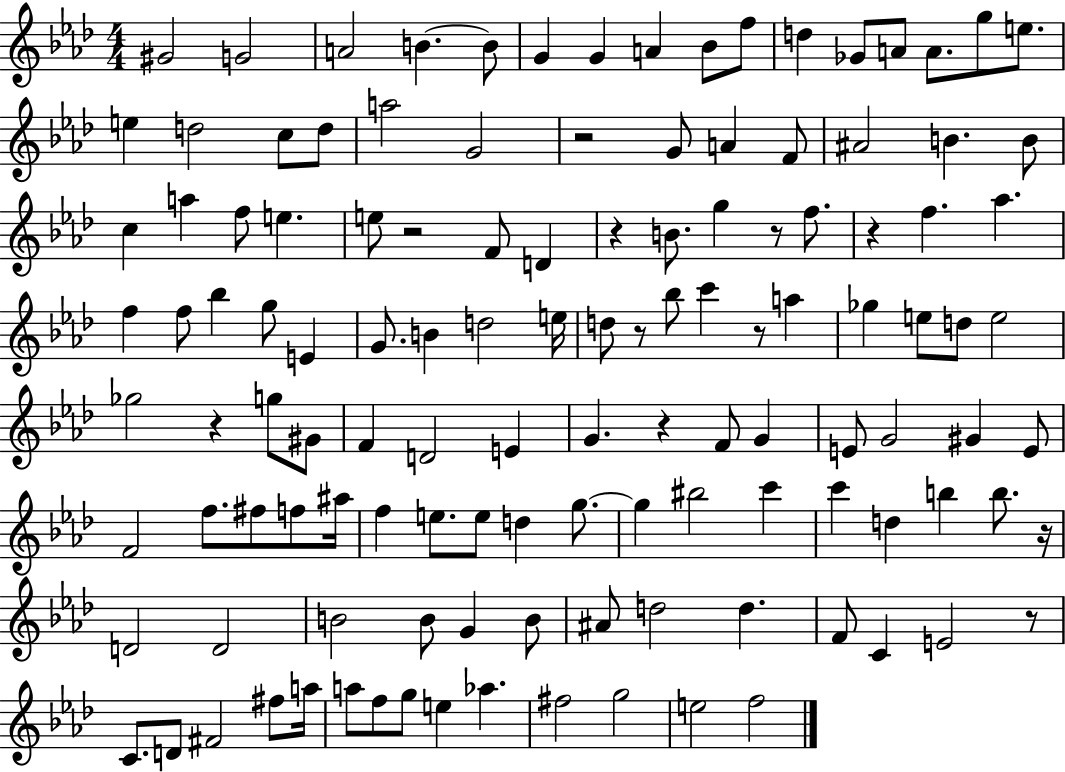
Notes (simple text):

G#4/h G4/h A4/h B4/q. B4/e G4/q G4/q A4/q Bb4/e F5/e D5/q Gb4/e A4/e A4/e. G5/e E5/e. E5/q D5/h C5/e D5/e A5/h G4/h R/h G4/e A4/q F4/e A#4/h B4/q. B4/e C5/q A5/q F5/e E5/q. E5/e R/h F4/e D4/q R/q B4/e. G5/q R/e F5/e. R/q F5/q. Ab5/q. F5/q F5/e Bb5/q G5/e E4/q G4/e. B4/q D5/h E5/s D5/e R/e Bb5/e C6/q R/e A5/q Gb5/q E5/e D5/e E5/h Gb5/h R/q G5/e G#4/e F4/q D4/h E4/q G4/q. R/q F4/e G4/q E4/e G4/h G#4/q E4/e F4/h F5/e. F#5/e F5/e A#5/s F5/q E5/e. E5/e D5/q G5/e. G5/q B#5/h C6/q C6/q D5/q B5/q B5/e. R/s D4/h D4/h B4/h B4/e G4/q B4/e A#4/e D5/h D5/q. F4/e C4/q E4/h R/e C4/e. D4/e F#4/h F#5/e A5/s A5/e F5/e G5/e E5/q Ab5/q. F#5/h G5/h E5/h F5/h